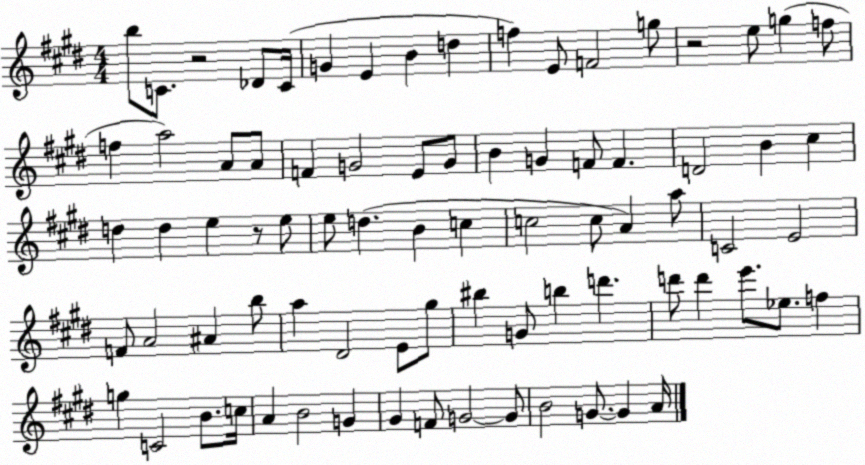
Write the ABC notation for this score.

X:1
T:
M:4/4
L:1/8
K:E
b =C3/2 z4 _D (=C/2 | =G2 E2 B2 =d2 | =f2) E =F4 =g | z4 e (=g2 =f |
=f2 a4) A A | =F2 =G4 E =G | B2 =G2 =F =F3 | =D4 B2 c2 |
=d2 =d2 e2 z e | e (=d3 B2 =c2 | =c4 =c A2) a | =C4 E4 |
=F A4 ^A2 b | a2 D4 E g | ^b2 =G =b2 =d'3 | =d' =d'2 e'3/2 _e3/2 =f2 |
=g2 =C4 B3/2 =c/2 | A2 B4 =G2 | G2 =F =G4- =G | B4 =G3/2- =G2 A/2 |]